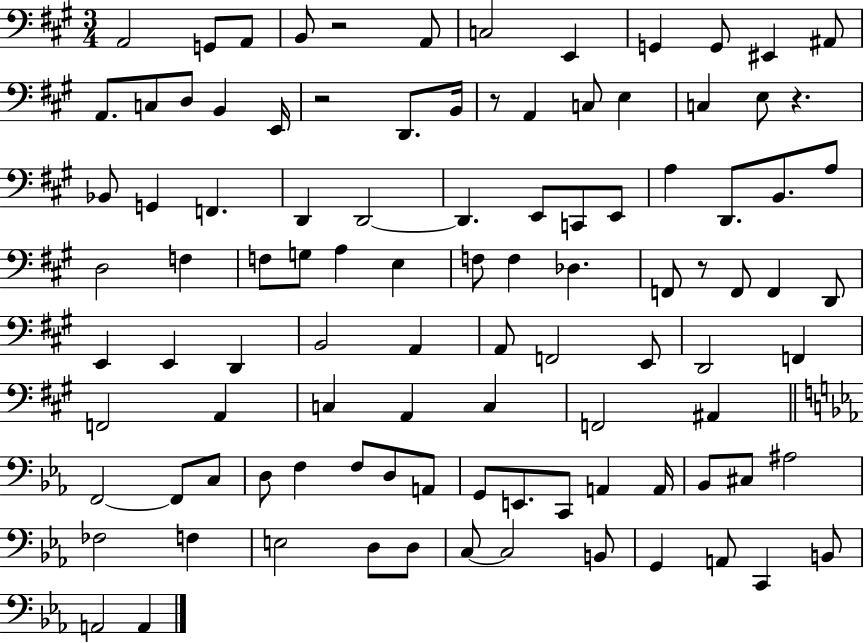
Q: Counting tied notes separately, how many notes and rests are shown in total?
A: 101